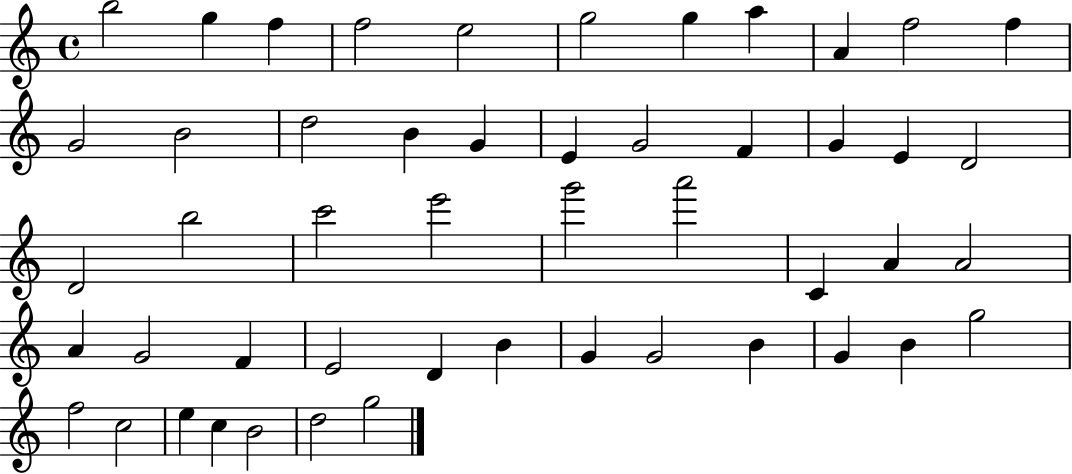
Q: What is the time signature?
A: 4/4